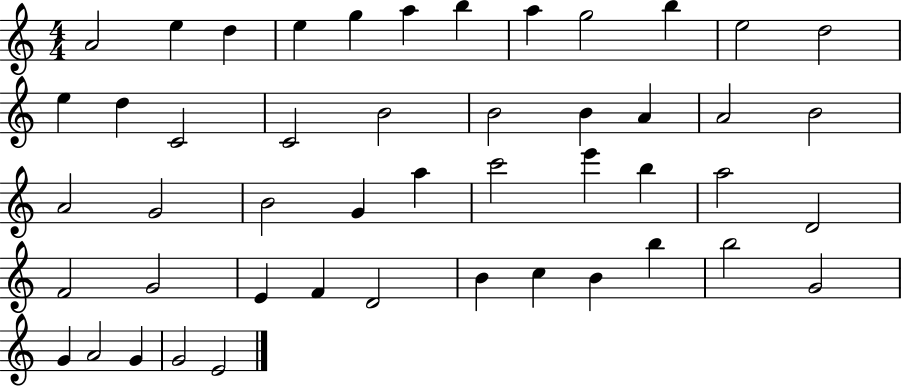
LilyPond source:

{
  \clef treble
  \numericTimeSignature
  \time 4/4
  \key c \major
  a'2 e''4 d''4 | e''4 g''4 a''4 b''4 | a''4 g''2 b''4 | e''2 d''2 | \break e''4 d''4 c'2 | c'2 b'2 | b'2 b'4 a'4 | a'2 b'2 | \break a'2 g'2 | b'2 g'4 a''4 | c'''2 e'''4 b''4 | a''2 d'2 | \break f'2 g'2 | e'4 f'4 d'2 | b'4 c''4 b'4 b''4 | b''2 g'2 | \break g'4 a'2 g'4 | g'2 e'2 | \bar "|."
}